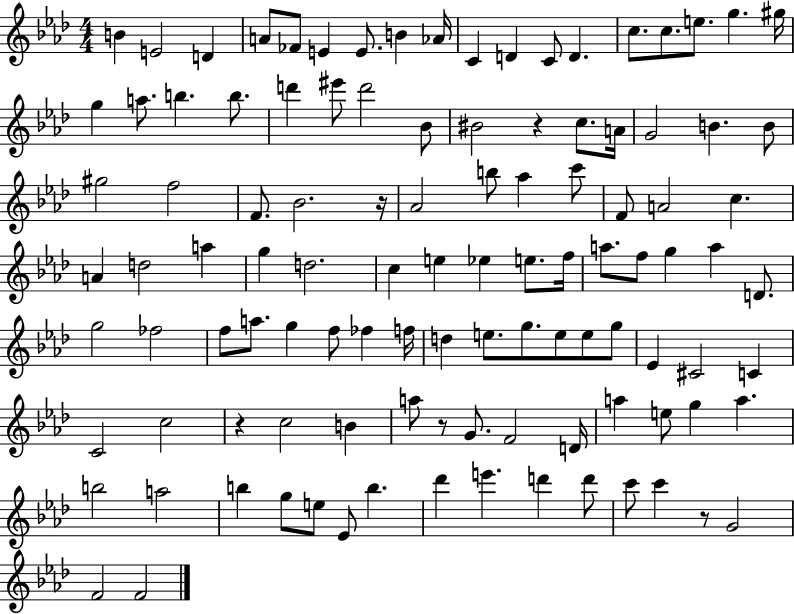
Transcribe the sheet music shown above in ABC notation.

X:1
T:
M:4/4
L:1/8
K:Ab
=B2 =E4 =D2 | =A _F =E2 =E3/2 =B2 _A/2 | C2 =D2 C =D3 | c3/2 c3/2 =e3/2 g3 ^g/2 |
g2 =a3/2 =b3 =b3/2 | =d'2 ^e' =d'4 B | ^B4 z2 c3/2 =A/2 | G4 =B3 =B |
^g4 f4 | F3/2 B6 z/2 | A4 =b a2 c' | F =A4 c3 |
=A2 =d4 =a2 | g2 =d6 | c2 =e2 _e2 =e3/2 f/2 | =a3/2 f g2 =a2 =D3/2 |
g4 _f4 | f =a3/2 g2 f _f2 =f/2 | =d2 =e3/2 g3/2 =e =e g | E2 ^C4 =C2 |
C4 c4 | z2 c4 =B2 | =a z G3/2 F4 =D/2 | =a2 =e g2 =a3 |
=b4 =a4 | =b2 g =e _E =b3 | d'2 =e'3 =d'2 =d' | c' c'2 z G4 |
F4 F4 |]